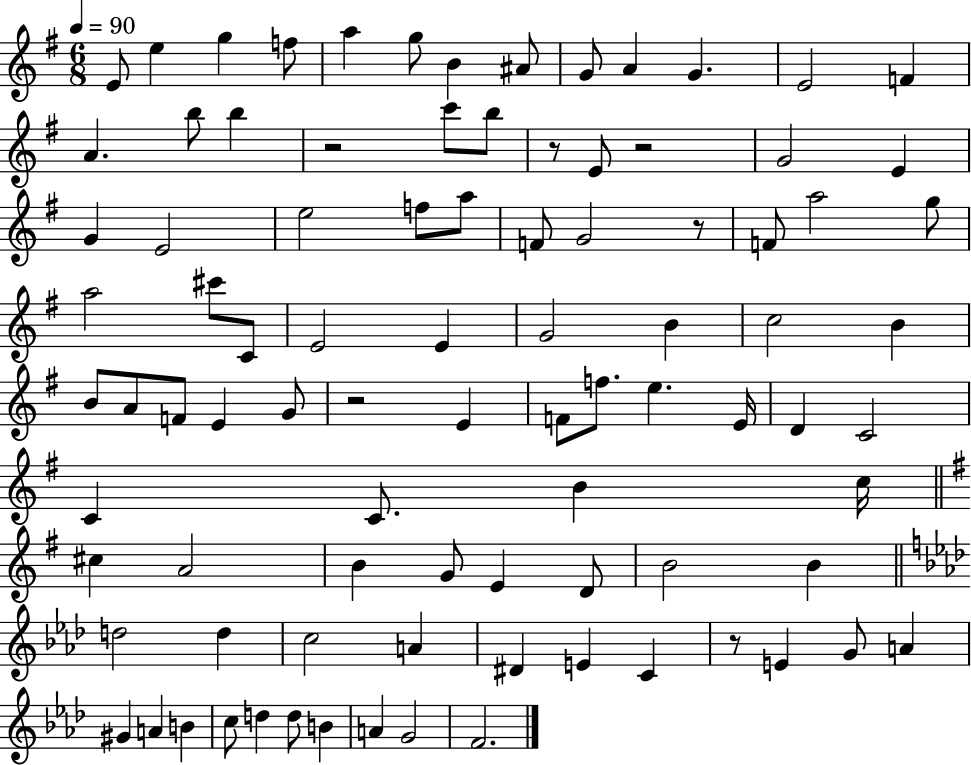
E4/e E5/q G5/q F5/e A5/q G5/e B4/q A#4/e G4/e A4/q G4/q. E4/h F4/q A4/q. B5/e B5/q R/h C6/e B5/e R/e E4/e R/h G4/h E4/q G4/q E4/h E5/h F5/e A5/e F4/e G4/h R/e F4/e A5/h G5/e A5/h C#6/e C4/e E4/h E4/q G4/h B4/q C5/h B4/q B4/e A4/e F4/e E4/q G4/e R/h E4/q F4/e F5/e. E5/q. E4/s D4/q C4/h C4/q C4/e. B4/q C5/s C#5/q A4/h B4/q G4/e E4/q D4/e B4/h B4/q D5/h D5/q C5/h A4/q D#4/q E4/q C4/q R/e E4/q G4/e A4/q G#4/q A4/q B4/q C5/e D5/q D5/e B4/q A4/q G4/h F4/h.